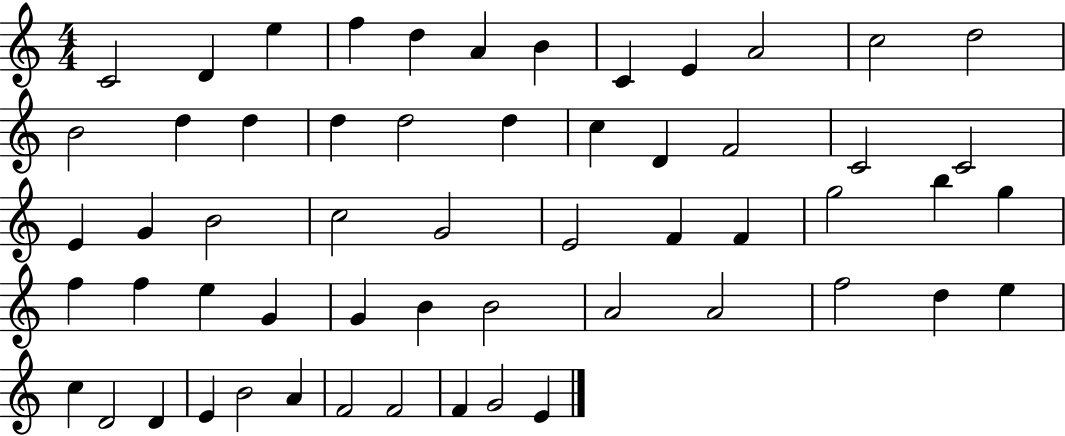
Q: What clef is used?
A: treble